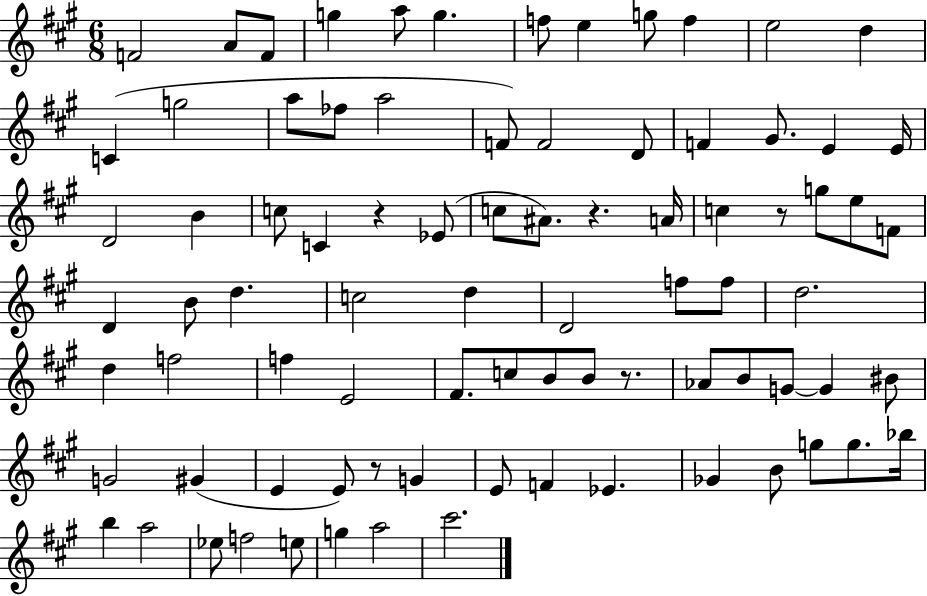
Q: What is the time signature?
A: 6/8